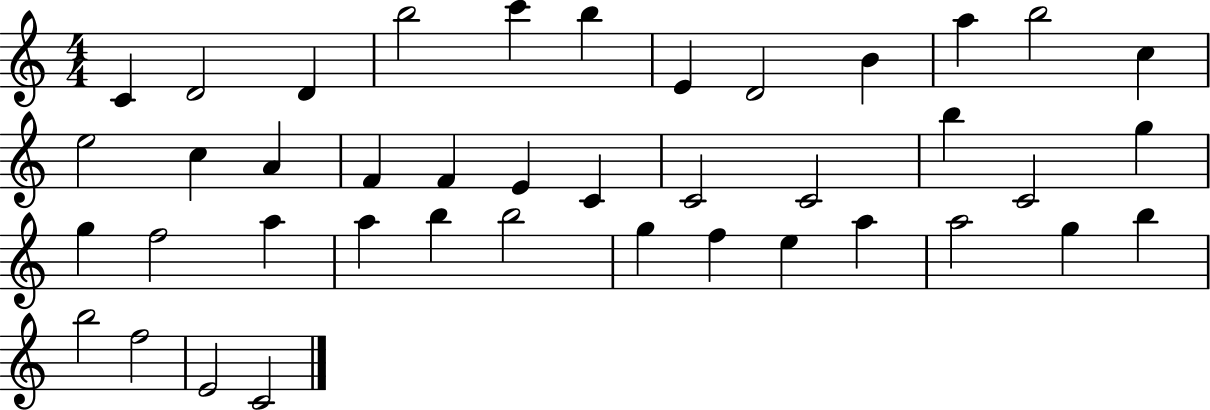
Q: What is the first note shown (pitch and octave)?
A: C4